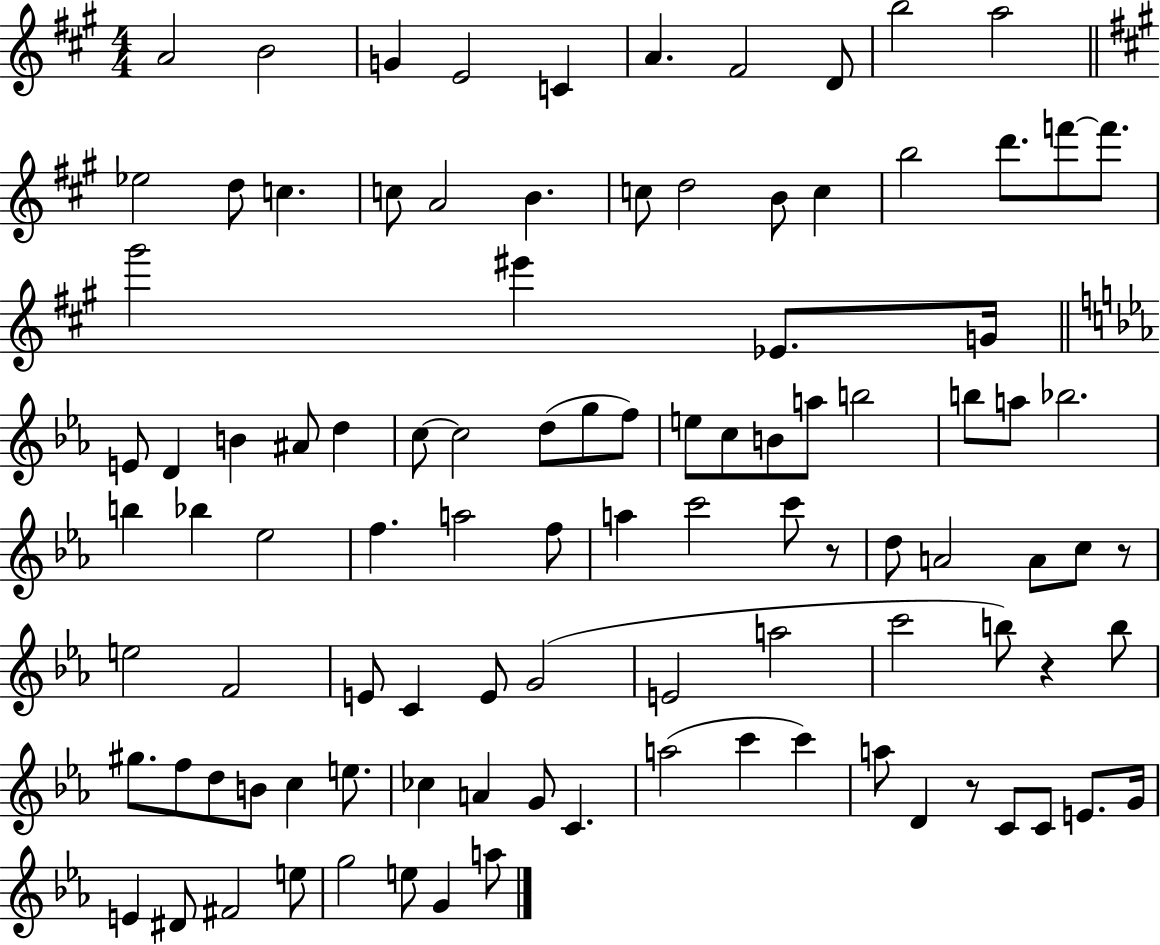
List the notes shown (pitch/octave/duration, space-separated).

A4/h B4/h G4/q E4/h C4/q A4/q. F#4/h D4/e B5/h A5/h Eb5/h D5/e C5/q. C5/e A4/h B4/q. C5/e D5/h B4/e C5/q B5/h D6/e. F6/e F6/e. G#6/h E#6/q Eb4/e. G4/s E4/e D4/q B4/q A#4/e D5/q C5/e C5/h D5/e G5/e F5/e E5/e C5/e B4/e A5/e B5/h B5/e A5/e Bb5/h. B5/q Bb5/q Eb5/h F5/q. A5/h F5/e A5/q C6/h C6/e R/e D5/e A4/h A4/e C5/e R/e E5/h F4/h E4/e C4/q E4/e G4/h E4/h A5/h C6/h B5/e R/q B5/e G#5/e. F5/e D5/e B4/e C5/q E5/e. Cb5/q A4/q G4/e C4/q. A5/h C6/q C6/q A5/e D4/q R/e C4/e C4/e E4/e. G4/s E4/q D#4/e F#4/h E5/e G5/h E5/e G4/q A5/e